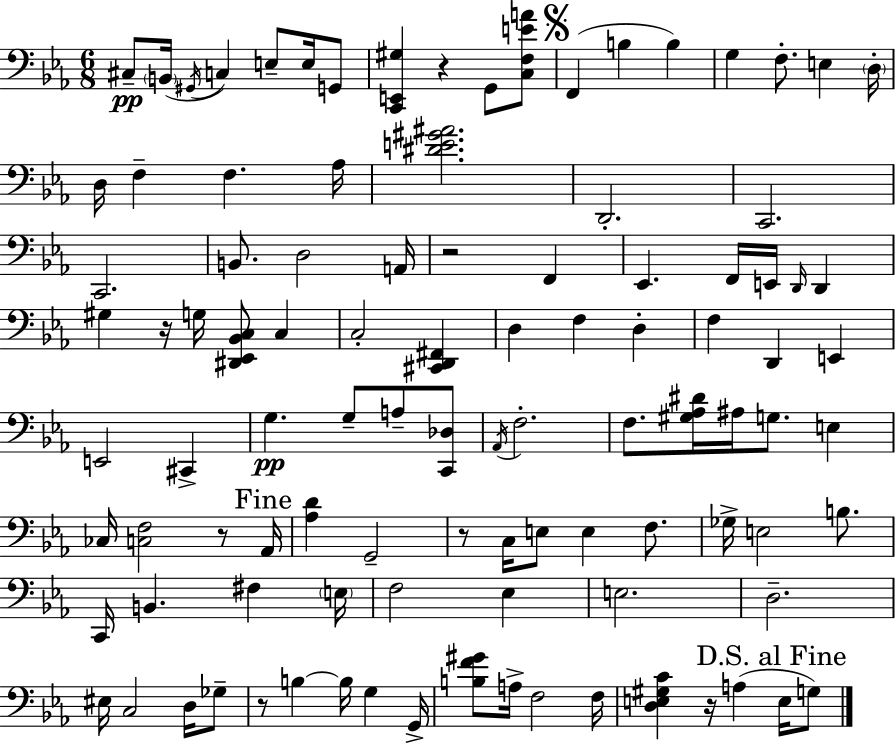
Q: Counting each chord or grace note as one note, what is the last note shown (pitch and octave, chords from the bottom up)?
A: G3